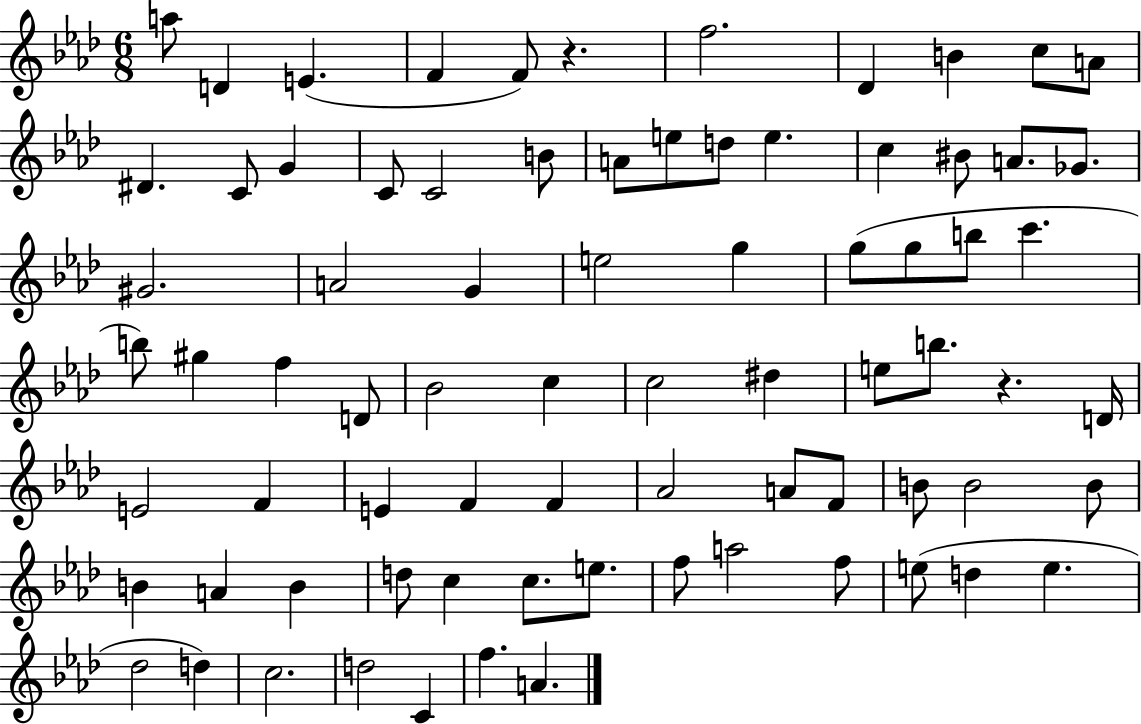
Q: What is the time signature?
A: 6/8